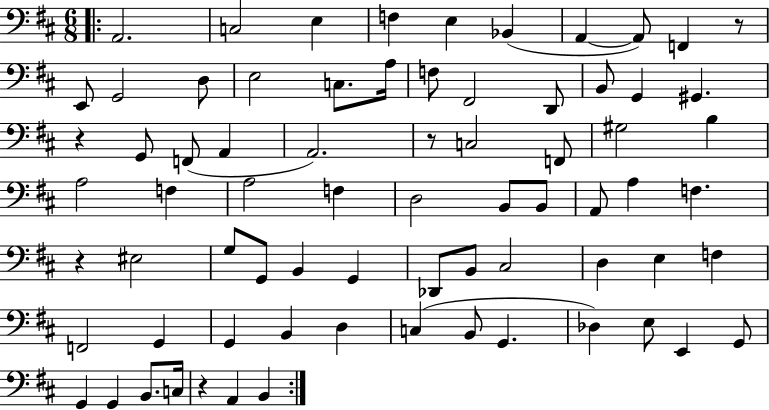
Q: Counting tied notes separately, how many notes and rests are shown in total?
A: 73